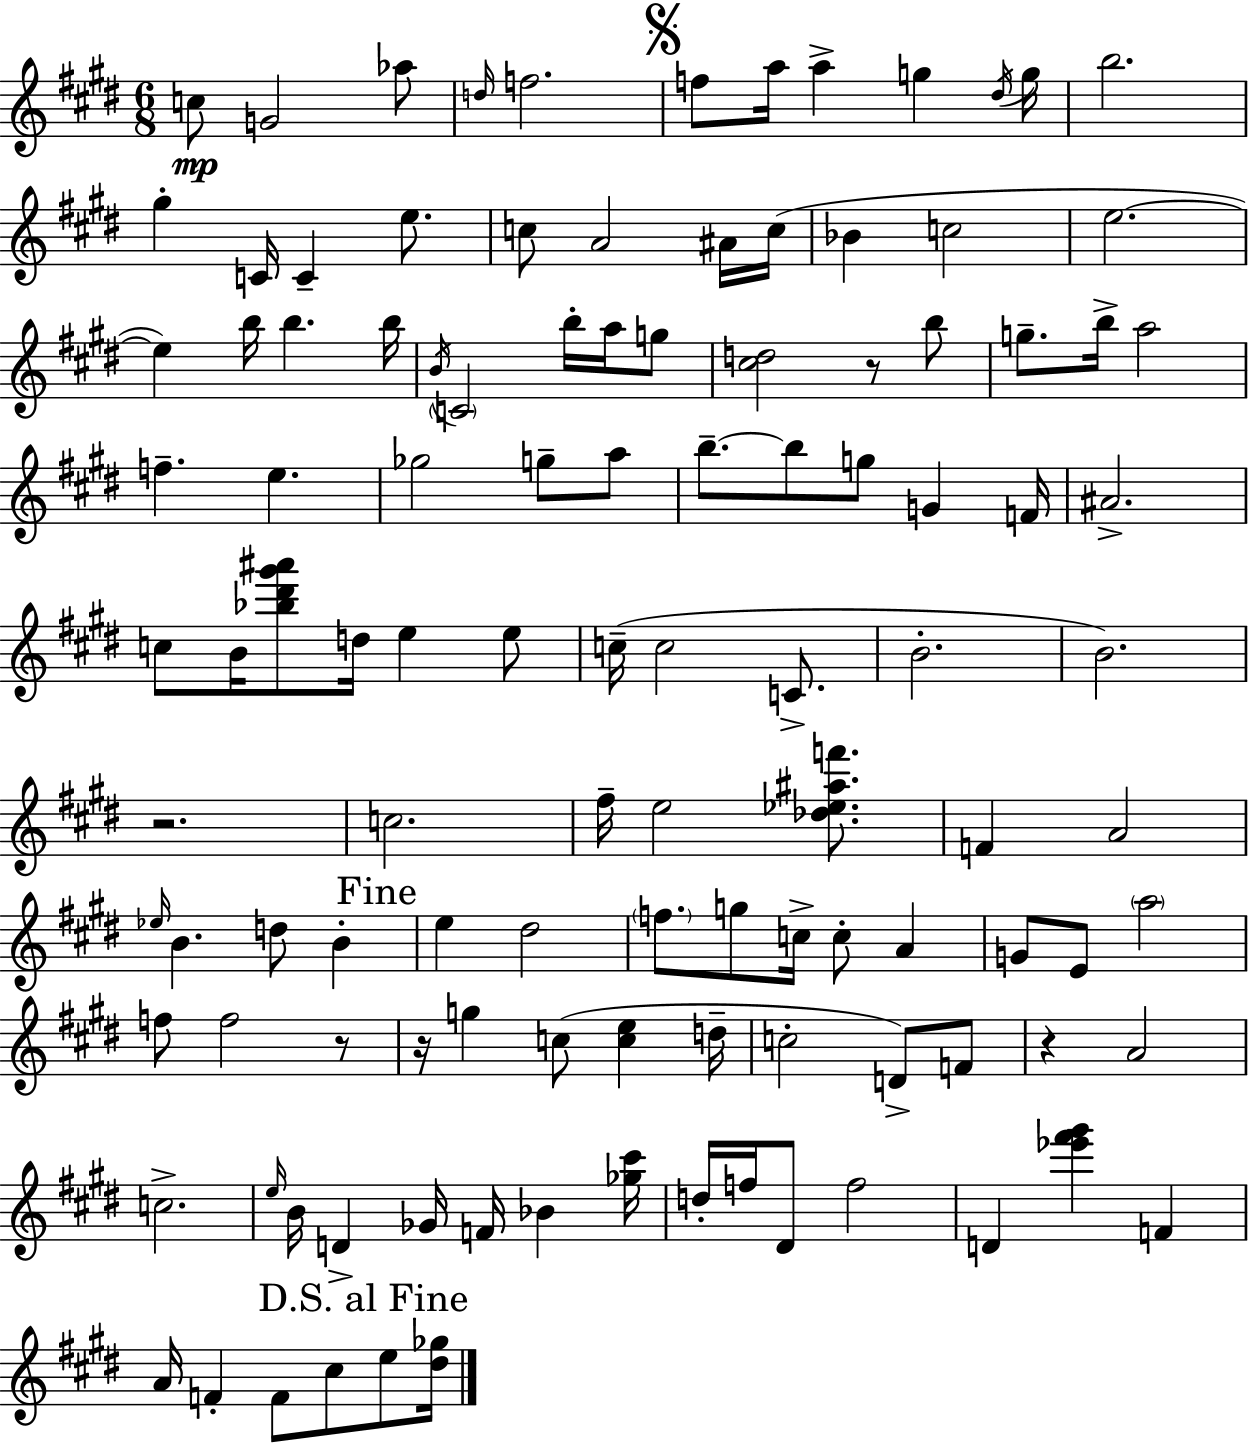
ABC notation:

X:1
T:
M:6/8
L:1/8
K:E
!mp!=c =G4 _a | {=d/2} =f6 !segno!| =f a/2 !accent!a2 =g2 {/d/2} =g/2 | b6 |
.g2 =C/2 !tenuto!=C2 e3/2 | =c A4 ^A/2 (=c/2 | _B2 =c4 | e6- |
e2) b/2 b3 b/2 | {/B/2} =C4 .b/2 a/2 =g | [c=d]4 z b | !tenuto!=g3/2 !accent!b/2 a4 |
!tenuto!=f3 e3 | _g4 !tenuto!=g a | !tenuto!b3/2- b =g =G2 =F/2 | !accent!^A6 |
=c B/2 [_bd'g'^a'] =d/2 e2 e | (!tenuto!=c/2 =c4 !accent!=C3/2 | .B6 | B6) |
z6 | =c6 | !tenuto!f/2 e4 [_d_e^a=f']3/2 | =F2 A4 |
{_e/2} B3 =d .B2 "^Fine"| e2 d4 | =f3/2 =g !accent!=c/2 .=c A2 | =G E a4 |
=f =f4 z | z/2 =g2 (=c [=ce]2 !tenuto!=d/2 | .=c4 !accent!=D) =F | z2 A4 |
!accent!=c6 | {e/2} B/2 !accent!=D2 _G/2 =F/2 _B2 [_gc']/2 | .=d/2 =f/2 ^D =f4 | =D2 [_e'f'g']2 =F2 |
A/2 .=F2 =F c e [d_g]/2 "^D.S. al Fine"|]